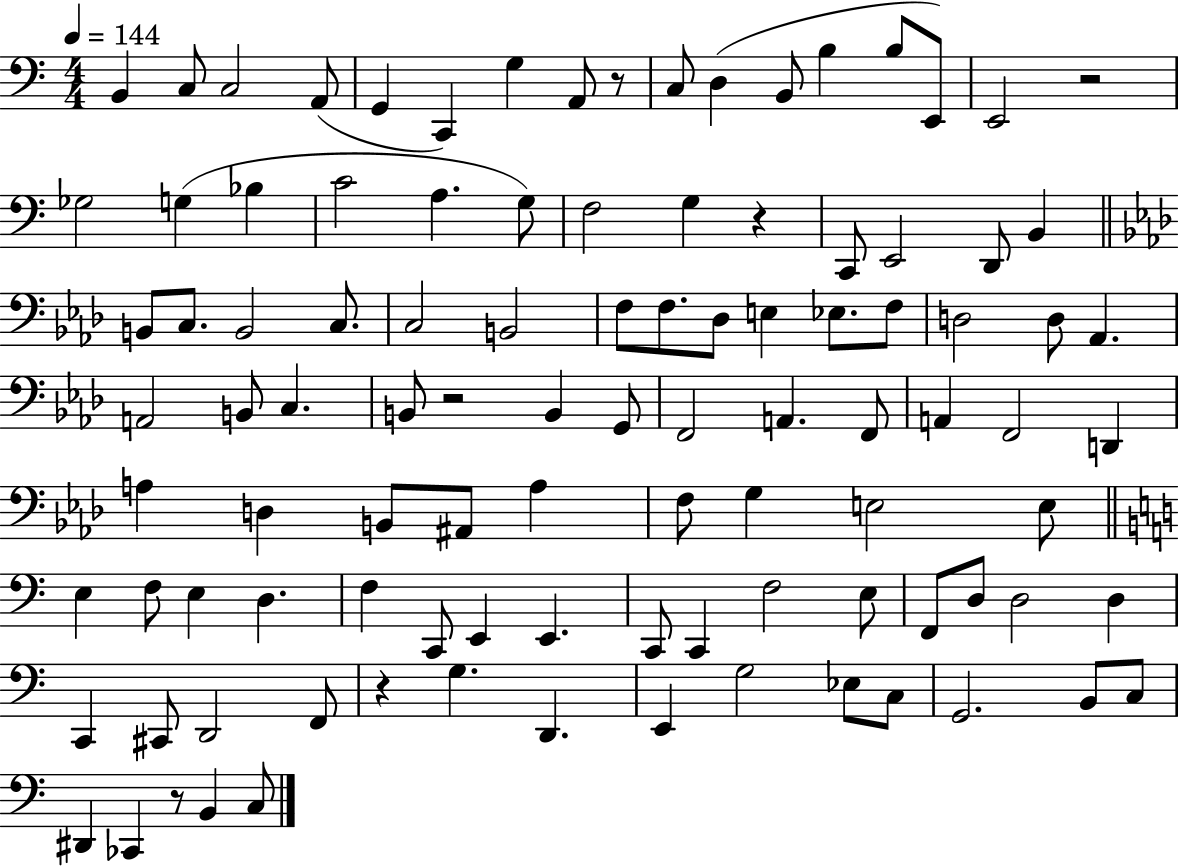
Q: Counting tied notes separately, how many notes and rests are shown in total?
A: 102